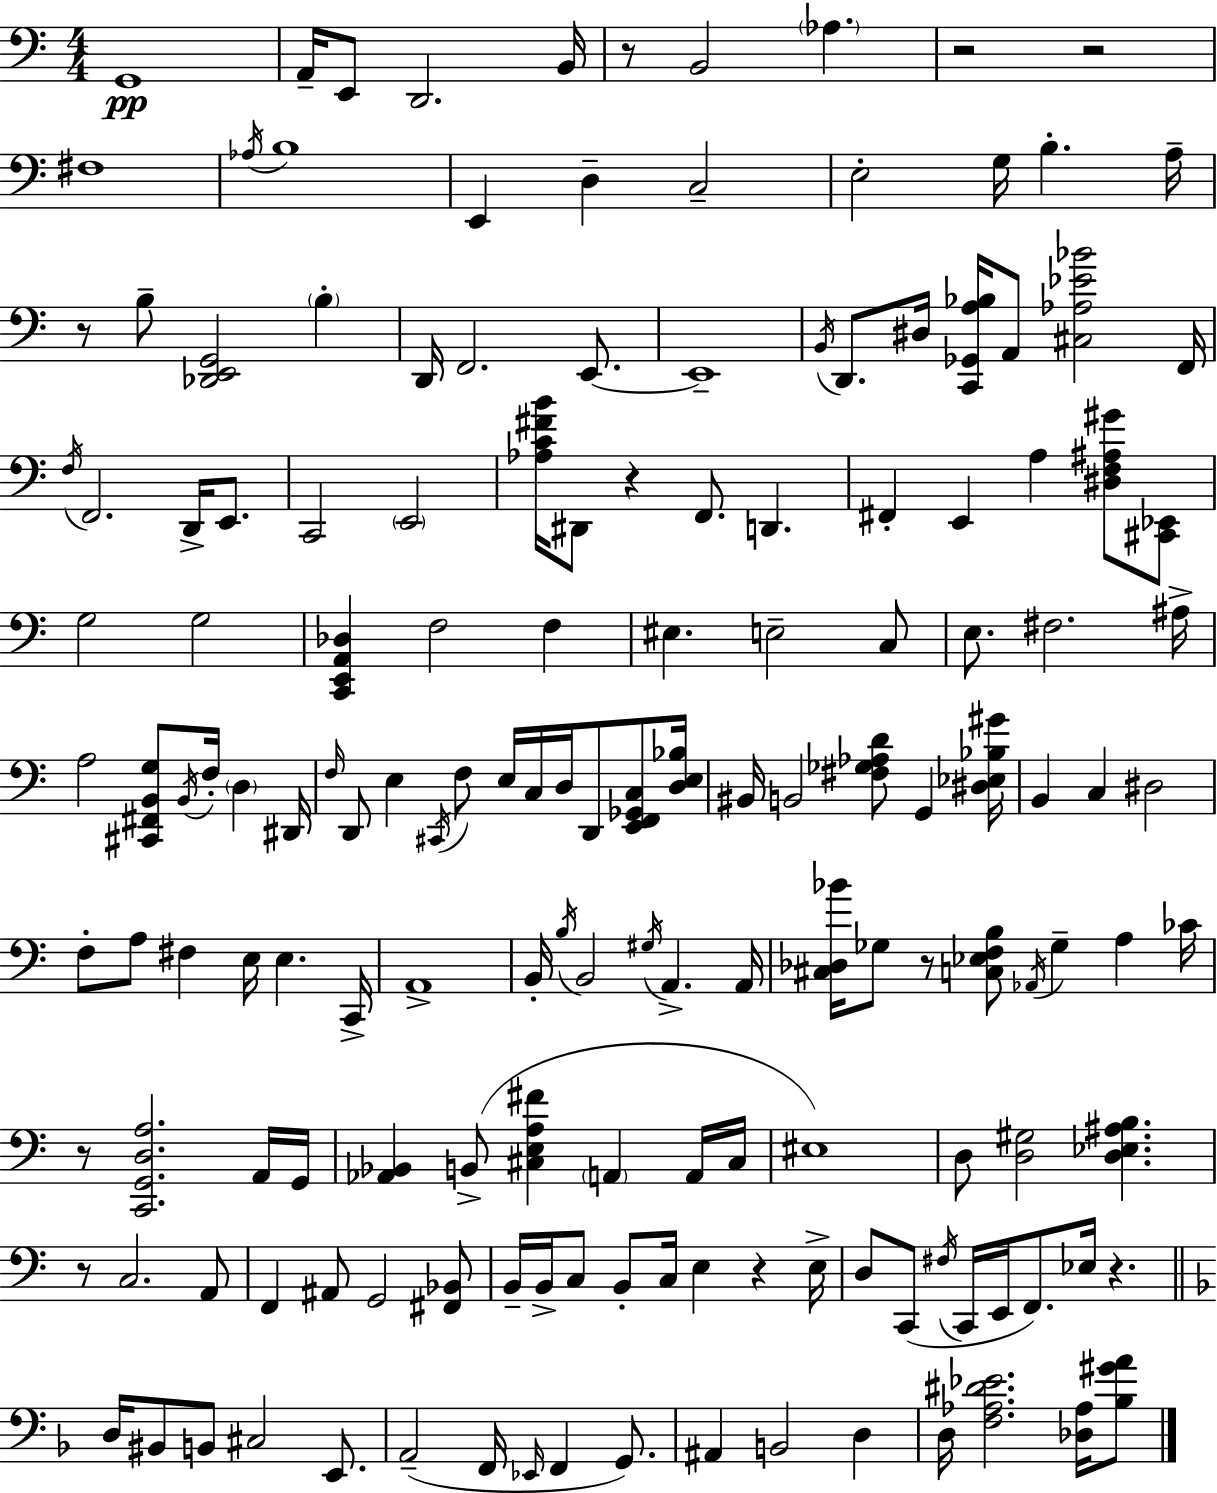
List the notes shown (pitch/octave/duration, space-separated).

G2/w A2/s E2/e D2/h. B2/s R/e B2/h Ab3/q. R/h R/h F#3/w {Ab3/s} B3/w E2/q D3/q C3/h E3/h G3/s B3/q. A3/s R/e B3/e [Db2,E2,G2]/h B3/q D2/s F2/h. E2/e. E2/w {B2/s} D2/e. D#3/s [C2,Gb2,A3,Bb3]/s A2/e [C#3,Ab3,Eb4,Bb4]/h F2/s {F3/s} F2/h. D2/s E2/e. C2/h E2/h [Ab3,C4,F#4,B4]/s D#2/e R/q F2/e. D2/q. F#2/q E2/q A3/q [D#3,F3,A#3,G#4]/e [C#2,Eb2]/e G3/h G3/h [C2,E2,A2,Db3]/q F3/h F3/q E#3/q. E3/h C3/e E3/e. F#3/h. A#3/s A3/h [C#2,F#2,B2,G3]/e {B2/s} F3/s D3/q D#2/s {F3/s} D2/e E3/q {C#2/s} F3/e E3/s C3/s D3/s D2/e [E2,F2,Gb2,C3]/e [D3,E3,Bb3]/s B#2/s B2/h [F#3,Gb3,Ab3,D4]/e G2/q [D#3,Eb3,Bb3,G#4]/s B2/q C3/q D#3/h F3/e A3/e F#3/q E3/s E3/q. C2/s A2/w B2/s {B3/s} B2/h {G#3/s} A2/q. A2/s [C#3,Db3,Bb4]/s Gb3/e R/e [C3,Eb3,F3,B3]/e {Ab2/s} Gb3/q A3/q Cb4/s R/e [C2,G2,D3,A3]/h. A2/s G2/s [Ab2,Bb2]/q B2/e [C#3,E3,A3,F#4]/q A2/q A2/s C#3/s E#3/w D3/e [D3,G#3]/h [D3,Eb3,A#3,B3]/q. R/e C3/h. A2/e F2/q A#2/e G2/h [F#2,Bb2]/e B2/s B2/s C3/e B2/e C3/s E3/q R/q E3/s D3/e C2/e {F#3/s} C2/s E2/s F2/e. Eb3/s R/q. D3/s B#2/e B2/e C#3/h E2/e. A2/h F2/s {Eb2/s} F2/q G2/e. A#2/q B2/h D3/q D3/s [F3,Ab3,D#4,Eb4]/h. [Db3,Ab3]/s [Bb3,G#4,A4]/e